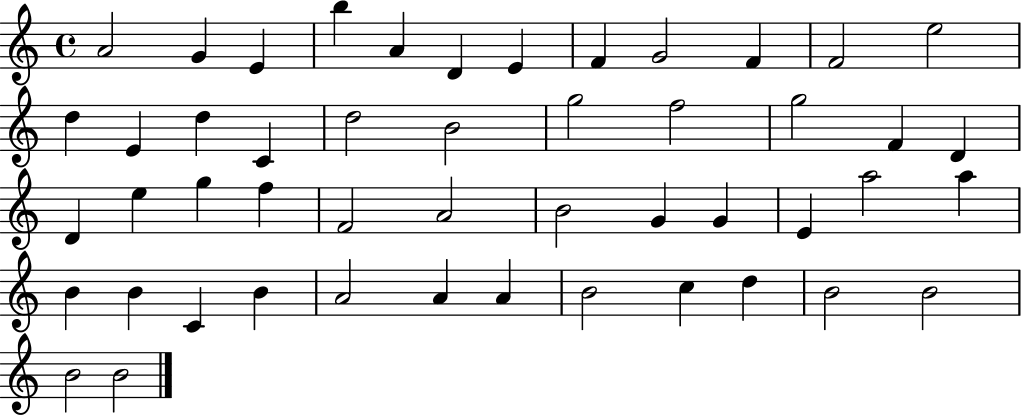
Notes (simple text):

A4/h G4/q E4/q B5/q A4/q D4/q E4/q F4/q G4/h F4/q F4/h E5/h D5/q E4/q D5/q C4/q D5/h B4/h G5/h F5/h G5/h F4/q D4/q D4/q E5/q G5/q F5/q F4/h A4/h B4/h G4/q G4/q E4/q A5/h A5/q B4/q B4/q C4/q B4/q A4/h A4/q A4/q B4/h C5/q D5/q B4/h B4/h B4/h B4/h